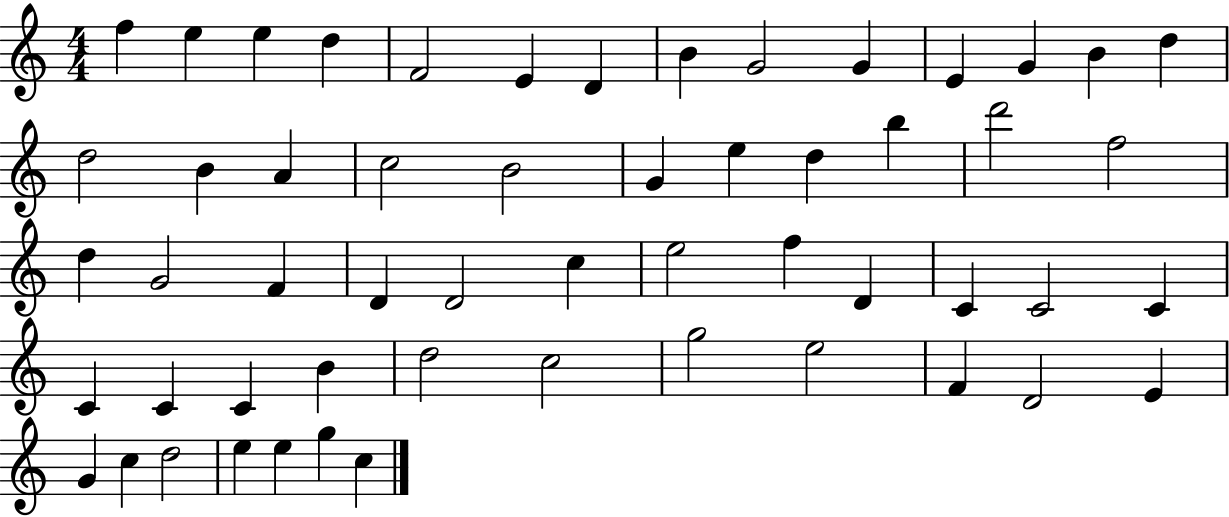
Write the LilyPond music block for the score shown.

{
  \clef treble
  \numericTimeSignature
  \time 4/4
  \key c \major
  f''4 e''4 e''4 d''4 | f'2 e'4 d'4 | b'4 g'2 g'4 | e'4 g'4 b'4 d''4 | \break d''2 b'4 a'4 | c''2 b'2 | g'4 e''4 d''4 b''4 | d'''2 f''2 | \break d''4 g'2 f'4 | d'4 d'2 c''4 | e''2 f''4 d'4 | c'4 c'2 c'4 | \break c'4 c'4 c'4 b'4 | d''2 c''2 | g''2 e''2 | f'4 d'2 e'4 | \break g'4 c''4 d''2 | e''4 e''4 g''4 c''4 | \bar "|."
}